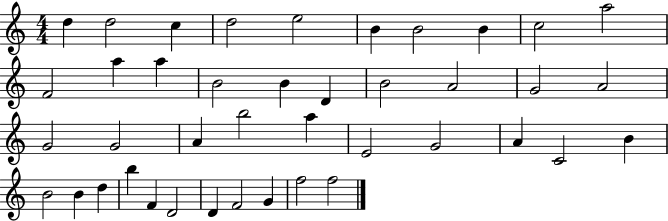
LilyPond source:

{
  \clef treble
  \numericTimeSignature
  \time 4/4
  \key c \major
  d''4 d''2 c''4 | d''2 e''2 | b'4 b'2 b'4 | c''2 a''2 | \break f'2 a''4 a''4 | b'2 b'4 d'4 | b'2 a'2 | g'2 a'2 | \break g'2 g'2 | a'4 b''2 a''4 | e'2 g'2 | a'4 c'2 b'4 | \break b'2 b'4 d''4 | b''4 f'4 d'2 | d'4 f'2 g'4 | f''2 f''2 | \break \bar "|."
}